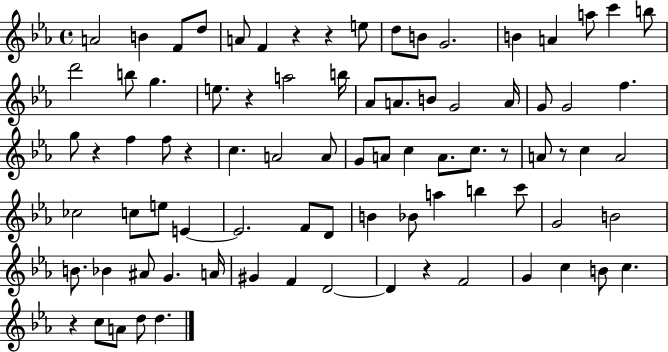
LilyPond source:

{
  \clef treble
  \time 4/4
  \defaultTimeSignature
  \key ees \major
  a'2 b'4 f'8 d''8 | a'8 f'4 r4 r4 e''8 | d''8 b'8 g'2. | b'4 a'4 a''8 c'''4 b''8 | \break d'''2 b''8 g''4. | e''8. r4 a''2 b''16 | aes'8 a'8. b'8 g'2 a'16 | g'8 g'2 f''4. | \break g''8 r4 f''4 f''8 r4 | c''4. a'2 a'8 | g'8 a'8 c''4 a'8. c''8. r8 | a'8 r8 c''4 a'2 | \break ces''2 c''8 e''8 e'4~ | e'2. f'8 d'8 | b'4 bes'8 a''4 b''4 c'''8 | g'2 b'2 | \break b'8. bes'4 ais'8 g'4. a'16 | gis'4 f'4 d'2~ | d'4 r4 f'2 | g'4 c''4 b'8 c''4. | \break r4 c''8 a'8 d''8 d''4. | \bar "|."
}